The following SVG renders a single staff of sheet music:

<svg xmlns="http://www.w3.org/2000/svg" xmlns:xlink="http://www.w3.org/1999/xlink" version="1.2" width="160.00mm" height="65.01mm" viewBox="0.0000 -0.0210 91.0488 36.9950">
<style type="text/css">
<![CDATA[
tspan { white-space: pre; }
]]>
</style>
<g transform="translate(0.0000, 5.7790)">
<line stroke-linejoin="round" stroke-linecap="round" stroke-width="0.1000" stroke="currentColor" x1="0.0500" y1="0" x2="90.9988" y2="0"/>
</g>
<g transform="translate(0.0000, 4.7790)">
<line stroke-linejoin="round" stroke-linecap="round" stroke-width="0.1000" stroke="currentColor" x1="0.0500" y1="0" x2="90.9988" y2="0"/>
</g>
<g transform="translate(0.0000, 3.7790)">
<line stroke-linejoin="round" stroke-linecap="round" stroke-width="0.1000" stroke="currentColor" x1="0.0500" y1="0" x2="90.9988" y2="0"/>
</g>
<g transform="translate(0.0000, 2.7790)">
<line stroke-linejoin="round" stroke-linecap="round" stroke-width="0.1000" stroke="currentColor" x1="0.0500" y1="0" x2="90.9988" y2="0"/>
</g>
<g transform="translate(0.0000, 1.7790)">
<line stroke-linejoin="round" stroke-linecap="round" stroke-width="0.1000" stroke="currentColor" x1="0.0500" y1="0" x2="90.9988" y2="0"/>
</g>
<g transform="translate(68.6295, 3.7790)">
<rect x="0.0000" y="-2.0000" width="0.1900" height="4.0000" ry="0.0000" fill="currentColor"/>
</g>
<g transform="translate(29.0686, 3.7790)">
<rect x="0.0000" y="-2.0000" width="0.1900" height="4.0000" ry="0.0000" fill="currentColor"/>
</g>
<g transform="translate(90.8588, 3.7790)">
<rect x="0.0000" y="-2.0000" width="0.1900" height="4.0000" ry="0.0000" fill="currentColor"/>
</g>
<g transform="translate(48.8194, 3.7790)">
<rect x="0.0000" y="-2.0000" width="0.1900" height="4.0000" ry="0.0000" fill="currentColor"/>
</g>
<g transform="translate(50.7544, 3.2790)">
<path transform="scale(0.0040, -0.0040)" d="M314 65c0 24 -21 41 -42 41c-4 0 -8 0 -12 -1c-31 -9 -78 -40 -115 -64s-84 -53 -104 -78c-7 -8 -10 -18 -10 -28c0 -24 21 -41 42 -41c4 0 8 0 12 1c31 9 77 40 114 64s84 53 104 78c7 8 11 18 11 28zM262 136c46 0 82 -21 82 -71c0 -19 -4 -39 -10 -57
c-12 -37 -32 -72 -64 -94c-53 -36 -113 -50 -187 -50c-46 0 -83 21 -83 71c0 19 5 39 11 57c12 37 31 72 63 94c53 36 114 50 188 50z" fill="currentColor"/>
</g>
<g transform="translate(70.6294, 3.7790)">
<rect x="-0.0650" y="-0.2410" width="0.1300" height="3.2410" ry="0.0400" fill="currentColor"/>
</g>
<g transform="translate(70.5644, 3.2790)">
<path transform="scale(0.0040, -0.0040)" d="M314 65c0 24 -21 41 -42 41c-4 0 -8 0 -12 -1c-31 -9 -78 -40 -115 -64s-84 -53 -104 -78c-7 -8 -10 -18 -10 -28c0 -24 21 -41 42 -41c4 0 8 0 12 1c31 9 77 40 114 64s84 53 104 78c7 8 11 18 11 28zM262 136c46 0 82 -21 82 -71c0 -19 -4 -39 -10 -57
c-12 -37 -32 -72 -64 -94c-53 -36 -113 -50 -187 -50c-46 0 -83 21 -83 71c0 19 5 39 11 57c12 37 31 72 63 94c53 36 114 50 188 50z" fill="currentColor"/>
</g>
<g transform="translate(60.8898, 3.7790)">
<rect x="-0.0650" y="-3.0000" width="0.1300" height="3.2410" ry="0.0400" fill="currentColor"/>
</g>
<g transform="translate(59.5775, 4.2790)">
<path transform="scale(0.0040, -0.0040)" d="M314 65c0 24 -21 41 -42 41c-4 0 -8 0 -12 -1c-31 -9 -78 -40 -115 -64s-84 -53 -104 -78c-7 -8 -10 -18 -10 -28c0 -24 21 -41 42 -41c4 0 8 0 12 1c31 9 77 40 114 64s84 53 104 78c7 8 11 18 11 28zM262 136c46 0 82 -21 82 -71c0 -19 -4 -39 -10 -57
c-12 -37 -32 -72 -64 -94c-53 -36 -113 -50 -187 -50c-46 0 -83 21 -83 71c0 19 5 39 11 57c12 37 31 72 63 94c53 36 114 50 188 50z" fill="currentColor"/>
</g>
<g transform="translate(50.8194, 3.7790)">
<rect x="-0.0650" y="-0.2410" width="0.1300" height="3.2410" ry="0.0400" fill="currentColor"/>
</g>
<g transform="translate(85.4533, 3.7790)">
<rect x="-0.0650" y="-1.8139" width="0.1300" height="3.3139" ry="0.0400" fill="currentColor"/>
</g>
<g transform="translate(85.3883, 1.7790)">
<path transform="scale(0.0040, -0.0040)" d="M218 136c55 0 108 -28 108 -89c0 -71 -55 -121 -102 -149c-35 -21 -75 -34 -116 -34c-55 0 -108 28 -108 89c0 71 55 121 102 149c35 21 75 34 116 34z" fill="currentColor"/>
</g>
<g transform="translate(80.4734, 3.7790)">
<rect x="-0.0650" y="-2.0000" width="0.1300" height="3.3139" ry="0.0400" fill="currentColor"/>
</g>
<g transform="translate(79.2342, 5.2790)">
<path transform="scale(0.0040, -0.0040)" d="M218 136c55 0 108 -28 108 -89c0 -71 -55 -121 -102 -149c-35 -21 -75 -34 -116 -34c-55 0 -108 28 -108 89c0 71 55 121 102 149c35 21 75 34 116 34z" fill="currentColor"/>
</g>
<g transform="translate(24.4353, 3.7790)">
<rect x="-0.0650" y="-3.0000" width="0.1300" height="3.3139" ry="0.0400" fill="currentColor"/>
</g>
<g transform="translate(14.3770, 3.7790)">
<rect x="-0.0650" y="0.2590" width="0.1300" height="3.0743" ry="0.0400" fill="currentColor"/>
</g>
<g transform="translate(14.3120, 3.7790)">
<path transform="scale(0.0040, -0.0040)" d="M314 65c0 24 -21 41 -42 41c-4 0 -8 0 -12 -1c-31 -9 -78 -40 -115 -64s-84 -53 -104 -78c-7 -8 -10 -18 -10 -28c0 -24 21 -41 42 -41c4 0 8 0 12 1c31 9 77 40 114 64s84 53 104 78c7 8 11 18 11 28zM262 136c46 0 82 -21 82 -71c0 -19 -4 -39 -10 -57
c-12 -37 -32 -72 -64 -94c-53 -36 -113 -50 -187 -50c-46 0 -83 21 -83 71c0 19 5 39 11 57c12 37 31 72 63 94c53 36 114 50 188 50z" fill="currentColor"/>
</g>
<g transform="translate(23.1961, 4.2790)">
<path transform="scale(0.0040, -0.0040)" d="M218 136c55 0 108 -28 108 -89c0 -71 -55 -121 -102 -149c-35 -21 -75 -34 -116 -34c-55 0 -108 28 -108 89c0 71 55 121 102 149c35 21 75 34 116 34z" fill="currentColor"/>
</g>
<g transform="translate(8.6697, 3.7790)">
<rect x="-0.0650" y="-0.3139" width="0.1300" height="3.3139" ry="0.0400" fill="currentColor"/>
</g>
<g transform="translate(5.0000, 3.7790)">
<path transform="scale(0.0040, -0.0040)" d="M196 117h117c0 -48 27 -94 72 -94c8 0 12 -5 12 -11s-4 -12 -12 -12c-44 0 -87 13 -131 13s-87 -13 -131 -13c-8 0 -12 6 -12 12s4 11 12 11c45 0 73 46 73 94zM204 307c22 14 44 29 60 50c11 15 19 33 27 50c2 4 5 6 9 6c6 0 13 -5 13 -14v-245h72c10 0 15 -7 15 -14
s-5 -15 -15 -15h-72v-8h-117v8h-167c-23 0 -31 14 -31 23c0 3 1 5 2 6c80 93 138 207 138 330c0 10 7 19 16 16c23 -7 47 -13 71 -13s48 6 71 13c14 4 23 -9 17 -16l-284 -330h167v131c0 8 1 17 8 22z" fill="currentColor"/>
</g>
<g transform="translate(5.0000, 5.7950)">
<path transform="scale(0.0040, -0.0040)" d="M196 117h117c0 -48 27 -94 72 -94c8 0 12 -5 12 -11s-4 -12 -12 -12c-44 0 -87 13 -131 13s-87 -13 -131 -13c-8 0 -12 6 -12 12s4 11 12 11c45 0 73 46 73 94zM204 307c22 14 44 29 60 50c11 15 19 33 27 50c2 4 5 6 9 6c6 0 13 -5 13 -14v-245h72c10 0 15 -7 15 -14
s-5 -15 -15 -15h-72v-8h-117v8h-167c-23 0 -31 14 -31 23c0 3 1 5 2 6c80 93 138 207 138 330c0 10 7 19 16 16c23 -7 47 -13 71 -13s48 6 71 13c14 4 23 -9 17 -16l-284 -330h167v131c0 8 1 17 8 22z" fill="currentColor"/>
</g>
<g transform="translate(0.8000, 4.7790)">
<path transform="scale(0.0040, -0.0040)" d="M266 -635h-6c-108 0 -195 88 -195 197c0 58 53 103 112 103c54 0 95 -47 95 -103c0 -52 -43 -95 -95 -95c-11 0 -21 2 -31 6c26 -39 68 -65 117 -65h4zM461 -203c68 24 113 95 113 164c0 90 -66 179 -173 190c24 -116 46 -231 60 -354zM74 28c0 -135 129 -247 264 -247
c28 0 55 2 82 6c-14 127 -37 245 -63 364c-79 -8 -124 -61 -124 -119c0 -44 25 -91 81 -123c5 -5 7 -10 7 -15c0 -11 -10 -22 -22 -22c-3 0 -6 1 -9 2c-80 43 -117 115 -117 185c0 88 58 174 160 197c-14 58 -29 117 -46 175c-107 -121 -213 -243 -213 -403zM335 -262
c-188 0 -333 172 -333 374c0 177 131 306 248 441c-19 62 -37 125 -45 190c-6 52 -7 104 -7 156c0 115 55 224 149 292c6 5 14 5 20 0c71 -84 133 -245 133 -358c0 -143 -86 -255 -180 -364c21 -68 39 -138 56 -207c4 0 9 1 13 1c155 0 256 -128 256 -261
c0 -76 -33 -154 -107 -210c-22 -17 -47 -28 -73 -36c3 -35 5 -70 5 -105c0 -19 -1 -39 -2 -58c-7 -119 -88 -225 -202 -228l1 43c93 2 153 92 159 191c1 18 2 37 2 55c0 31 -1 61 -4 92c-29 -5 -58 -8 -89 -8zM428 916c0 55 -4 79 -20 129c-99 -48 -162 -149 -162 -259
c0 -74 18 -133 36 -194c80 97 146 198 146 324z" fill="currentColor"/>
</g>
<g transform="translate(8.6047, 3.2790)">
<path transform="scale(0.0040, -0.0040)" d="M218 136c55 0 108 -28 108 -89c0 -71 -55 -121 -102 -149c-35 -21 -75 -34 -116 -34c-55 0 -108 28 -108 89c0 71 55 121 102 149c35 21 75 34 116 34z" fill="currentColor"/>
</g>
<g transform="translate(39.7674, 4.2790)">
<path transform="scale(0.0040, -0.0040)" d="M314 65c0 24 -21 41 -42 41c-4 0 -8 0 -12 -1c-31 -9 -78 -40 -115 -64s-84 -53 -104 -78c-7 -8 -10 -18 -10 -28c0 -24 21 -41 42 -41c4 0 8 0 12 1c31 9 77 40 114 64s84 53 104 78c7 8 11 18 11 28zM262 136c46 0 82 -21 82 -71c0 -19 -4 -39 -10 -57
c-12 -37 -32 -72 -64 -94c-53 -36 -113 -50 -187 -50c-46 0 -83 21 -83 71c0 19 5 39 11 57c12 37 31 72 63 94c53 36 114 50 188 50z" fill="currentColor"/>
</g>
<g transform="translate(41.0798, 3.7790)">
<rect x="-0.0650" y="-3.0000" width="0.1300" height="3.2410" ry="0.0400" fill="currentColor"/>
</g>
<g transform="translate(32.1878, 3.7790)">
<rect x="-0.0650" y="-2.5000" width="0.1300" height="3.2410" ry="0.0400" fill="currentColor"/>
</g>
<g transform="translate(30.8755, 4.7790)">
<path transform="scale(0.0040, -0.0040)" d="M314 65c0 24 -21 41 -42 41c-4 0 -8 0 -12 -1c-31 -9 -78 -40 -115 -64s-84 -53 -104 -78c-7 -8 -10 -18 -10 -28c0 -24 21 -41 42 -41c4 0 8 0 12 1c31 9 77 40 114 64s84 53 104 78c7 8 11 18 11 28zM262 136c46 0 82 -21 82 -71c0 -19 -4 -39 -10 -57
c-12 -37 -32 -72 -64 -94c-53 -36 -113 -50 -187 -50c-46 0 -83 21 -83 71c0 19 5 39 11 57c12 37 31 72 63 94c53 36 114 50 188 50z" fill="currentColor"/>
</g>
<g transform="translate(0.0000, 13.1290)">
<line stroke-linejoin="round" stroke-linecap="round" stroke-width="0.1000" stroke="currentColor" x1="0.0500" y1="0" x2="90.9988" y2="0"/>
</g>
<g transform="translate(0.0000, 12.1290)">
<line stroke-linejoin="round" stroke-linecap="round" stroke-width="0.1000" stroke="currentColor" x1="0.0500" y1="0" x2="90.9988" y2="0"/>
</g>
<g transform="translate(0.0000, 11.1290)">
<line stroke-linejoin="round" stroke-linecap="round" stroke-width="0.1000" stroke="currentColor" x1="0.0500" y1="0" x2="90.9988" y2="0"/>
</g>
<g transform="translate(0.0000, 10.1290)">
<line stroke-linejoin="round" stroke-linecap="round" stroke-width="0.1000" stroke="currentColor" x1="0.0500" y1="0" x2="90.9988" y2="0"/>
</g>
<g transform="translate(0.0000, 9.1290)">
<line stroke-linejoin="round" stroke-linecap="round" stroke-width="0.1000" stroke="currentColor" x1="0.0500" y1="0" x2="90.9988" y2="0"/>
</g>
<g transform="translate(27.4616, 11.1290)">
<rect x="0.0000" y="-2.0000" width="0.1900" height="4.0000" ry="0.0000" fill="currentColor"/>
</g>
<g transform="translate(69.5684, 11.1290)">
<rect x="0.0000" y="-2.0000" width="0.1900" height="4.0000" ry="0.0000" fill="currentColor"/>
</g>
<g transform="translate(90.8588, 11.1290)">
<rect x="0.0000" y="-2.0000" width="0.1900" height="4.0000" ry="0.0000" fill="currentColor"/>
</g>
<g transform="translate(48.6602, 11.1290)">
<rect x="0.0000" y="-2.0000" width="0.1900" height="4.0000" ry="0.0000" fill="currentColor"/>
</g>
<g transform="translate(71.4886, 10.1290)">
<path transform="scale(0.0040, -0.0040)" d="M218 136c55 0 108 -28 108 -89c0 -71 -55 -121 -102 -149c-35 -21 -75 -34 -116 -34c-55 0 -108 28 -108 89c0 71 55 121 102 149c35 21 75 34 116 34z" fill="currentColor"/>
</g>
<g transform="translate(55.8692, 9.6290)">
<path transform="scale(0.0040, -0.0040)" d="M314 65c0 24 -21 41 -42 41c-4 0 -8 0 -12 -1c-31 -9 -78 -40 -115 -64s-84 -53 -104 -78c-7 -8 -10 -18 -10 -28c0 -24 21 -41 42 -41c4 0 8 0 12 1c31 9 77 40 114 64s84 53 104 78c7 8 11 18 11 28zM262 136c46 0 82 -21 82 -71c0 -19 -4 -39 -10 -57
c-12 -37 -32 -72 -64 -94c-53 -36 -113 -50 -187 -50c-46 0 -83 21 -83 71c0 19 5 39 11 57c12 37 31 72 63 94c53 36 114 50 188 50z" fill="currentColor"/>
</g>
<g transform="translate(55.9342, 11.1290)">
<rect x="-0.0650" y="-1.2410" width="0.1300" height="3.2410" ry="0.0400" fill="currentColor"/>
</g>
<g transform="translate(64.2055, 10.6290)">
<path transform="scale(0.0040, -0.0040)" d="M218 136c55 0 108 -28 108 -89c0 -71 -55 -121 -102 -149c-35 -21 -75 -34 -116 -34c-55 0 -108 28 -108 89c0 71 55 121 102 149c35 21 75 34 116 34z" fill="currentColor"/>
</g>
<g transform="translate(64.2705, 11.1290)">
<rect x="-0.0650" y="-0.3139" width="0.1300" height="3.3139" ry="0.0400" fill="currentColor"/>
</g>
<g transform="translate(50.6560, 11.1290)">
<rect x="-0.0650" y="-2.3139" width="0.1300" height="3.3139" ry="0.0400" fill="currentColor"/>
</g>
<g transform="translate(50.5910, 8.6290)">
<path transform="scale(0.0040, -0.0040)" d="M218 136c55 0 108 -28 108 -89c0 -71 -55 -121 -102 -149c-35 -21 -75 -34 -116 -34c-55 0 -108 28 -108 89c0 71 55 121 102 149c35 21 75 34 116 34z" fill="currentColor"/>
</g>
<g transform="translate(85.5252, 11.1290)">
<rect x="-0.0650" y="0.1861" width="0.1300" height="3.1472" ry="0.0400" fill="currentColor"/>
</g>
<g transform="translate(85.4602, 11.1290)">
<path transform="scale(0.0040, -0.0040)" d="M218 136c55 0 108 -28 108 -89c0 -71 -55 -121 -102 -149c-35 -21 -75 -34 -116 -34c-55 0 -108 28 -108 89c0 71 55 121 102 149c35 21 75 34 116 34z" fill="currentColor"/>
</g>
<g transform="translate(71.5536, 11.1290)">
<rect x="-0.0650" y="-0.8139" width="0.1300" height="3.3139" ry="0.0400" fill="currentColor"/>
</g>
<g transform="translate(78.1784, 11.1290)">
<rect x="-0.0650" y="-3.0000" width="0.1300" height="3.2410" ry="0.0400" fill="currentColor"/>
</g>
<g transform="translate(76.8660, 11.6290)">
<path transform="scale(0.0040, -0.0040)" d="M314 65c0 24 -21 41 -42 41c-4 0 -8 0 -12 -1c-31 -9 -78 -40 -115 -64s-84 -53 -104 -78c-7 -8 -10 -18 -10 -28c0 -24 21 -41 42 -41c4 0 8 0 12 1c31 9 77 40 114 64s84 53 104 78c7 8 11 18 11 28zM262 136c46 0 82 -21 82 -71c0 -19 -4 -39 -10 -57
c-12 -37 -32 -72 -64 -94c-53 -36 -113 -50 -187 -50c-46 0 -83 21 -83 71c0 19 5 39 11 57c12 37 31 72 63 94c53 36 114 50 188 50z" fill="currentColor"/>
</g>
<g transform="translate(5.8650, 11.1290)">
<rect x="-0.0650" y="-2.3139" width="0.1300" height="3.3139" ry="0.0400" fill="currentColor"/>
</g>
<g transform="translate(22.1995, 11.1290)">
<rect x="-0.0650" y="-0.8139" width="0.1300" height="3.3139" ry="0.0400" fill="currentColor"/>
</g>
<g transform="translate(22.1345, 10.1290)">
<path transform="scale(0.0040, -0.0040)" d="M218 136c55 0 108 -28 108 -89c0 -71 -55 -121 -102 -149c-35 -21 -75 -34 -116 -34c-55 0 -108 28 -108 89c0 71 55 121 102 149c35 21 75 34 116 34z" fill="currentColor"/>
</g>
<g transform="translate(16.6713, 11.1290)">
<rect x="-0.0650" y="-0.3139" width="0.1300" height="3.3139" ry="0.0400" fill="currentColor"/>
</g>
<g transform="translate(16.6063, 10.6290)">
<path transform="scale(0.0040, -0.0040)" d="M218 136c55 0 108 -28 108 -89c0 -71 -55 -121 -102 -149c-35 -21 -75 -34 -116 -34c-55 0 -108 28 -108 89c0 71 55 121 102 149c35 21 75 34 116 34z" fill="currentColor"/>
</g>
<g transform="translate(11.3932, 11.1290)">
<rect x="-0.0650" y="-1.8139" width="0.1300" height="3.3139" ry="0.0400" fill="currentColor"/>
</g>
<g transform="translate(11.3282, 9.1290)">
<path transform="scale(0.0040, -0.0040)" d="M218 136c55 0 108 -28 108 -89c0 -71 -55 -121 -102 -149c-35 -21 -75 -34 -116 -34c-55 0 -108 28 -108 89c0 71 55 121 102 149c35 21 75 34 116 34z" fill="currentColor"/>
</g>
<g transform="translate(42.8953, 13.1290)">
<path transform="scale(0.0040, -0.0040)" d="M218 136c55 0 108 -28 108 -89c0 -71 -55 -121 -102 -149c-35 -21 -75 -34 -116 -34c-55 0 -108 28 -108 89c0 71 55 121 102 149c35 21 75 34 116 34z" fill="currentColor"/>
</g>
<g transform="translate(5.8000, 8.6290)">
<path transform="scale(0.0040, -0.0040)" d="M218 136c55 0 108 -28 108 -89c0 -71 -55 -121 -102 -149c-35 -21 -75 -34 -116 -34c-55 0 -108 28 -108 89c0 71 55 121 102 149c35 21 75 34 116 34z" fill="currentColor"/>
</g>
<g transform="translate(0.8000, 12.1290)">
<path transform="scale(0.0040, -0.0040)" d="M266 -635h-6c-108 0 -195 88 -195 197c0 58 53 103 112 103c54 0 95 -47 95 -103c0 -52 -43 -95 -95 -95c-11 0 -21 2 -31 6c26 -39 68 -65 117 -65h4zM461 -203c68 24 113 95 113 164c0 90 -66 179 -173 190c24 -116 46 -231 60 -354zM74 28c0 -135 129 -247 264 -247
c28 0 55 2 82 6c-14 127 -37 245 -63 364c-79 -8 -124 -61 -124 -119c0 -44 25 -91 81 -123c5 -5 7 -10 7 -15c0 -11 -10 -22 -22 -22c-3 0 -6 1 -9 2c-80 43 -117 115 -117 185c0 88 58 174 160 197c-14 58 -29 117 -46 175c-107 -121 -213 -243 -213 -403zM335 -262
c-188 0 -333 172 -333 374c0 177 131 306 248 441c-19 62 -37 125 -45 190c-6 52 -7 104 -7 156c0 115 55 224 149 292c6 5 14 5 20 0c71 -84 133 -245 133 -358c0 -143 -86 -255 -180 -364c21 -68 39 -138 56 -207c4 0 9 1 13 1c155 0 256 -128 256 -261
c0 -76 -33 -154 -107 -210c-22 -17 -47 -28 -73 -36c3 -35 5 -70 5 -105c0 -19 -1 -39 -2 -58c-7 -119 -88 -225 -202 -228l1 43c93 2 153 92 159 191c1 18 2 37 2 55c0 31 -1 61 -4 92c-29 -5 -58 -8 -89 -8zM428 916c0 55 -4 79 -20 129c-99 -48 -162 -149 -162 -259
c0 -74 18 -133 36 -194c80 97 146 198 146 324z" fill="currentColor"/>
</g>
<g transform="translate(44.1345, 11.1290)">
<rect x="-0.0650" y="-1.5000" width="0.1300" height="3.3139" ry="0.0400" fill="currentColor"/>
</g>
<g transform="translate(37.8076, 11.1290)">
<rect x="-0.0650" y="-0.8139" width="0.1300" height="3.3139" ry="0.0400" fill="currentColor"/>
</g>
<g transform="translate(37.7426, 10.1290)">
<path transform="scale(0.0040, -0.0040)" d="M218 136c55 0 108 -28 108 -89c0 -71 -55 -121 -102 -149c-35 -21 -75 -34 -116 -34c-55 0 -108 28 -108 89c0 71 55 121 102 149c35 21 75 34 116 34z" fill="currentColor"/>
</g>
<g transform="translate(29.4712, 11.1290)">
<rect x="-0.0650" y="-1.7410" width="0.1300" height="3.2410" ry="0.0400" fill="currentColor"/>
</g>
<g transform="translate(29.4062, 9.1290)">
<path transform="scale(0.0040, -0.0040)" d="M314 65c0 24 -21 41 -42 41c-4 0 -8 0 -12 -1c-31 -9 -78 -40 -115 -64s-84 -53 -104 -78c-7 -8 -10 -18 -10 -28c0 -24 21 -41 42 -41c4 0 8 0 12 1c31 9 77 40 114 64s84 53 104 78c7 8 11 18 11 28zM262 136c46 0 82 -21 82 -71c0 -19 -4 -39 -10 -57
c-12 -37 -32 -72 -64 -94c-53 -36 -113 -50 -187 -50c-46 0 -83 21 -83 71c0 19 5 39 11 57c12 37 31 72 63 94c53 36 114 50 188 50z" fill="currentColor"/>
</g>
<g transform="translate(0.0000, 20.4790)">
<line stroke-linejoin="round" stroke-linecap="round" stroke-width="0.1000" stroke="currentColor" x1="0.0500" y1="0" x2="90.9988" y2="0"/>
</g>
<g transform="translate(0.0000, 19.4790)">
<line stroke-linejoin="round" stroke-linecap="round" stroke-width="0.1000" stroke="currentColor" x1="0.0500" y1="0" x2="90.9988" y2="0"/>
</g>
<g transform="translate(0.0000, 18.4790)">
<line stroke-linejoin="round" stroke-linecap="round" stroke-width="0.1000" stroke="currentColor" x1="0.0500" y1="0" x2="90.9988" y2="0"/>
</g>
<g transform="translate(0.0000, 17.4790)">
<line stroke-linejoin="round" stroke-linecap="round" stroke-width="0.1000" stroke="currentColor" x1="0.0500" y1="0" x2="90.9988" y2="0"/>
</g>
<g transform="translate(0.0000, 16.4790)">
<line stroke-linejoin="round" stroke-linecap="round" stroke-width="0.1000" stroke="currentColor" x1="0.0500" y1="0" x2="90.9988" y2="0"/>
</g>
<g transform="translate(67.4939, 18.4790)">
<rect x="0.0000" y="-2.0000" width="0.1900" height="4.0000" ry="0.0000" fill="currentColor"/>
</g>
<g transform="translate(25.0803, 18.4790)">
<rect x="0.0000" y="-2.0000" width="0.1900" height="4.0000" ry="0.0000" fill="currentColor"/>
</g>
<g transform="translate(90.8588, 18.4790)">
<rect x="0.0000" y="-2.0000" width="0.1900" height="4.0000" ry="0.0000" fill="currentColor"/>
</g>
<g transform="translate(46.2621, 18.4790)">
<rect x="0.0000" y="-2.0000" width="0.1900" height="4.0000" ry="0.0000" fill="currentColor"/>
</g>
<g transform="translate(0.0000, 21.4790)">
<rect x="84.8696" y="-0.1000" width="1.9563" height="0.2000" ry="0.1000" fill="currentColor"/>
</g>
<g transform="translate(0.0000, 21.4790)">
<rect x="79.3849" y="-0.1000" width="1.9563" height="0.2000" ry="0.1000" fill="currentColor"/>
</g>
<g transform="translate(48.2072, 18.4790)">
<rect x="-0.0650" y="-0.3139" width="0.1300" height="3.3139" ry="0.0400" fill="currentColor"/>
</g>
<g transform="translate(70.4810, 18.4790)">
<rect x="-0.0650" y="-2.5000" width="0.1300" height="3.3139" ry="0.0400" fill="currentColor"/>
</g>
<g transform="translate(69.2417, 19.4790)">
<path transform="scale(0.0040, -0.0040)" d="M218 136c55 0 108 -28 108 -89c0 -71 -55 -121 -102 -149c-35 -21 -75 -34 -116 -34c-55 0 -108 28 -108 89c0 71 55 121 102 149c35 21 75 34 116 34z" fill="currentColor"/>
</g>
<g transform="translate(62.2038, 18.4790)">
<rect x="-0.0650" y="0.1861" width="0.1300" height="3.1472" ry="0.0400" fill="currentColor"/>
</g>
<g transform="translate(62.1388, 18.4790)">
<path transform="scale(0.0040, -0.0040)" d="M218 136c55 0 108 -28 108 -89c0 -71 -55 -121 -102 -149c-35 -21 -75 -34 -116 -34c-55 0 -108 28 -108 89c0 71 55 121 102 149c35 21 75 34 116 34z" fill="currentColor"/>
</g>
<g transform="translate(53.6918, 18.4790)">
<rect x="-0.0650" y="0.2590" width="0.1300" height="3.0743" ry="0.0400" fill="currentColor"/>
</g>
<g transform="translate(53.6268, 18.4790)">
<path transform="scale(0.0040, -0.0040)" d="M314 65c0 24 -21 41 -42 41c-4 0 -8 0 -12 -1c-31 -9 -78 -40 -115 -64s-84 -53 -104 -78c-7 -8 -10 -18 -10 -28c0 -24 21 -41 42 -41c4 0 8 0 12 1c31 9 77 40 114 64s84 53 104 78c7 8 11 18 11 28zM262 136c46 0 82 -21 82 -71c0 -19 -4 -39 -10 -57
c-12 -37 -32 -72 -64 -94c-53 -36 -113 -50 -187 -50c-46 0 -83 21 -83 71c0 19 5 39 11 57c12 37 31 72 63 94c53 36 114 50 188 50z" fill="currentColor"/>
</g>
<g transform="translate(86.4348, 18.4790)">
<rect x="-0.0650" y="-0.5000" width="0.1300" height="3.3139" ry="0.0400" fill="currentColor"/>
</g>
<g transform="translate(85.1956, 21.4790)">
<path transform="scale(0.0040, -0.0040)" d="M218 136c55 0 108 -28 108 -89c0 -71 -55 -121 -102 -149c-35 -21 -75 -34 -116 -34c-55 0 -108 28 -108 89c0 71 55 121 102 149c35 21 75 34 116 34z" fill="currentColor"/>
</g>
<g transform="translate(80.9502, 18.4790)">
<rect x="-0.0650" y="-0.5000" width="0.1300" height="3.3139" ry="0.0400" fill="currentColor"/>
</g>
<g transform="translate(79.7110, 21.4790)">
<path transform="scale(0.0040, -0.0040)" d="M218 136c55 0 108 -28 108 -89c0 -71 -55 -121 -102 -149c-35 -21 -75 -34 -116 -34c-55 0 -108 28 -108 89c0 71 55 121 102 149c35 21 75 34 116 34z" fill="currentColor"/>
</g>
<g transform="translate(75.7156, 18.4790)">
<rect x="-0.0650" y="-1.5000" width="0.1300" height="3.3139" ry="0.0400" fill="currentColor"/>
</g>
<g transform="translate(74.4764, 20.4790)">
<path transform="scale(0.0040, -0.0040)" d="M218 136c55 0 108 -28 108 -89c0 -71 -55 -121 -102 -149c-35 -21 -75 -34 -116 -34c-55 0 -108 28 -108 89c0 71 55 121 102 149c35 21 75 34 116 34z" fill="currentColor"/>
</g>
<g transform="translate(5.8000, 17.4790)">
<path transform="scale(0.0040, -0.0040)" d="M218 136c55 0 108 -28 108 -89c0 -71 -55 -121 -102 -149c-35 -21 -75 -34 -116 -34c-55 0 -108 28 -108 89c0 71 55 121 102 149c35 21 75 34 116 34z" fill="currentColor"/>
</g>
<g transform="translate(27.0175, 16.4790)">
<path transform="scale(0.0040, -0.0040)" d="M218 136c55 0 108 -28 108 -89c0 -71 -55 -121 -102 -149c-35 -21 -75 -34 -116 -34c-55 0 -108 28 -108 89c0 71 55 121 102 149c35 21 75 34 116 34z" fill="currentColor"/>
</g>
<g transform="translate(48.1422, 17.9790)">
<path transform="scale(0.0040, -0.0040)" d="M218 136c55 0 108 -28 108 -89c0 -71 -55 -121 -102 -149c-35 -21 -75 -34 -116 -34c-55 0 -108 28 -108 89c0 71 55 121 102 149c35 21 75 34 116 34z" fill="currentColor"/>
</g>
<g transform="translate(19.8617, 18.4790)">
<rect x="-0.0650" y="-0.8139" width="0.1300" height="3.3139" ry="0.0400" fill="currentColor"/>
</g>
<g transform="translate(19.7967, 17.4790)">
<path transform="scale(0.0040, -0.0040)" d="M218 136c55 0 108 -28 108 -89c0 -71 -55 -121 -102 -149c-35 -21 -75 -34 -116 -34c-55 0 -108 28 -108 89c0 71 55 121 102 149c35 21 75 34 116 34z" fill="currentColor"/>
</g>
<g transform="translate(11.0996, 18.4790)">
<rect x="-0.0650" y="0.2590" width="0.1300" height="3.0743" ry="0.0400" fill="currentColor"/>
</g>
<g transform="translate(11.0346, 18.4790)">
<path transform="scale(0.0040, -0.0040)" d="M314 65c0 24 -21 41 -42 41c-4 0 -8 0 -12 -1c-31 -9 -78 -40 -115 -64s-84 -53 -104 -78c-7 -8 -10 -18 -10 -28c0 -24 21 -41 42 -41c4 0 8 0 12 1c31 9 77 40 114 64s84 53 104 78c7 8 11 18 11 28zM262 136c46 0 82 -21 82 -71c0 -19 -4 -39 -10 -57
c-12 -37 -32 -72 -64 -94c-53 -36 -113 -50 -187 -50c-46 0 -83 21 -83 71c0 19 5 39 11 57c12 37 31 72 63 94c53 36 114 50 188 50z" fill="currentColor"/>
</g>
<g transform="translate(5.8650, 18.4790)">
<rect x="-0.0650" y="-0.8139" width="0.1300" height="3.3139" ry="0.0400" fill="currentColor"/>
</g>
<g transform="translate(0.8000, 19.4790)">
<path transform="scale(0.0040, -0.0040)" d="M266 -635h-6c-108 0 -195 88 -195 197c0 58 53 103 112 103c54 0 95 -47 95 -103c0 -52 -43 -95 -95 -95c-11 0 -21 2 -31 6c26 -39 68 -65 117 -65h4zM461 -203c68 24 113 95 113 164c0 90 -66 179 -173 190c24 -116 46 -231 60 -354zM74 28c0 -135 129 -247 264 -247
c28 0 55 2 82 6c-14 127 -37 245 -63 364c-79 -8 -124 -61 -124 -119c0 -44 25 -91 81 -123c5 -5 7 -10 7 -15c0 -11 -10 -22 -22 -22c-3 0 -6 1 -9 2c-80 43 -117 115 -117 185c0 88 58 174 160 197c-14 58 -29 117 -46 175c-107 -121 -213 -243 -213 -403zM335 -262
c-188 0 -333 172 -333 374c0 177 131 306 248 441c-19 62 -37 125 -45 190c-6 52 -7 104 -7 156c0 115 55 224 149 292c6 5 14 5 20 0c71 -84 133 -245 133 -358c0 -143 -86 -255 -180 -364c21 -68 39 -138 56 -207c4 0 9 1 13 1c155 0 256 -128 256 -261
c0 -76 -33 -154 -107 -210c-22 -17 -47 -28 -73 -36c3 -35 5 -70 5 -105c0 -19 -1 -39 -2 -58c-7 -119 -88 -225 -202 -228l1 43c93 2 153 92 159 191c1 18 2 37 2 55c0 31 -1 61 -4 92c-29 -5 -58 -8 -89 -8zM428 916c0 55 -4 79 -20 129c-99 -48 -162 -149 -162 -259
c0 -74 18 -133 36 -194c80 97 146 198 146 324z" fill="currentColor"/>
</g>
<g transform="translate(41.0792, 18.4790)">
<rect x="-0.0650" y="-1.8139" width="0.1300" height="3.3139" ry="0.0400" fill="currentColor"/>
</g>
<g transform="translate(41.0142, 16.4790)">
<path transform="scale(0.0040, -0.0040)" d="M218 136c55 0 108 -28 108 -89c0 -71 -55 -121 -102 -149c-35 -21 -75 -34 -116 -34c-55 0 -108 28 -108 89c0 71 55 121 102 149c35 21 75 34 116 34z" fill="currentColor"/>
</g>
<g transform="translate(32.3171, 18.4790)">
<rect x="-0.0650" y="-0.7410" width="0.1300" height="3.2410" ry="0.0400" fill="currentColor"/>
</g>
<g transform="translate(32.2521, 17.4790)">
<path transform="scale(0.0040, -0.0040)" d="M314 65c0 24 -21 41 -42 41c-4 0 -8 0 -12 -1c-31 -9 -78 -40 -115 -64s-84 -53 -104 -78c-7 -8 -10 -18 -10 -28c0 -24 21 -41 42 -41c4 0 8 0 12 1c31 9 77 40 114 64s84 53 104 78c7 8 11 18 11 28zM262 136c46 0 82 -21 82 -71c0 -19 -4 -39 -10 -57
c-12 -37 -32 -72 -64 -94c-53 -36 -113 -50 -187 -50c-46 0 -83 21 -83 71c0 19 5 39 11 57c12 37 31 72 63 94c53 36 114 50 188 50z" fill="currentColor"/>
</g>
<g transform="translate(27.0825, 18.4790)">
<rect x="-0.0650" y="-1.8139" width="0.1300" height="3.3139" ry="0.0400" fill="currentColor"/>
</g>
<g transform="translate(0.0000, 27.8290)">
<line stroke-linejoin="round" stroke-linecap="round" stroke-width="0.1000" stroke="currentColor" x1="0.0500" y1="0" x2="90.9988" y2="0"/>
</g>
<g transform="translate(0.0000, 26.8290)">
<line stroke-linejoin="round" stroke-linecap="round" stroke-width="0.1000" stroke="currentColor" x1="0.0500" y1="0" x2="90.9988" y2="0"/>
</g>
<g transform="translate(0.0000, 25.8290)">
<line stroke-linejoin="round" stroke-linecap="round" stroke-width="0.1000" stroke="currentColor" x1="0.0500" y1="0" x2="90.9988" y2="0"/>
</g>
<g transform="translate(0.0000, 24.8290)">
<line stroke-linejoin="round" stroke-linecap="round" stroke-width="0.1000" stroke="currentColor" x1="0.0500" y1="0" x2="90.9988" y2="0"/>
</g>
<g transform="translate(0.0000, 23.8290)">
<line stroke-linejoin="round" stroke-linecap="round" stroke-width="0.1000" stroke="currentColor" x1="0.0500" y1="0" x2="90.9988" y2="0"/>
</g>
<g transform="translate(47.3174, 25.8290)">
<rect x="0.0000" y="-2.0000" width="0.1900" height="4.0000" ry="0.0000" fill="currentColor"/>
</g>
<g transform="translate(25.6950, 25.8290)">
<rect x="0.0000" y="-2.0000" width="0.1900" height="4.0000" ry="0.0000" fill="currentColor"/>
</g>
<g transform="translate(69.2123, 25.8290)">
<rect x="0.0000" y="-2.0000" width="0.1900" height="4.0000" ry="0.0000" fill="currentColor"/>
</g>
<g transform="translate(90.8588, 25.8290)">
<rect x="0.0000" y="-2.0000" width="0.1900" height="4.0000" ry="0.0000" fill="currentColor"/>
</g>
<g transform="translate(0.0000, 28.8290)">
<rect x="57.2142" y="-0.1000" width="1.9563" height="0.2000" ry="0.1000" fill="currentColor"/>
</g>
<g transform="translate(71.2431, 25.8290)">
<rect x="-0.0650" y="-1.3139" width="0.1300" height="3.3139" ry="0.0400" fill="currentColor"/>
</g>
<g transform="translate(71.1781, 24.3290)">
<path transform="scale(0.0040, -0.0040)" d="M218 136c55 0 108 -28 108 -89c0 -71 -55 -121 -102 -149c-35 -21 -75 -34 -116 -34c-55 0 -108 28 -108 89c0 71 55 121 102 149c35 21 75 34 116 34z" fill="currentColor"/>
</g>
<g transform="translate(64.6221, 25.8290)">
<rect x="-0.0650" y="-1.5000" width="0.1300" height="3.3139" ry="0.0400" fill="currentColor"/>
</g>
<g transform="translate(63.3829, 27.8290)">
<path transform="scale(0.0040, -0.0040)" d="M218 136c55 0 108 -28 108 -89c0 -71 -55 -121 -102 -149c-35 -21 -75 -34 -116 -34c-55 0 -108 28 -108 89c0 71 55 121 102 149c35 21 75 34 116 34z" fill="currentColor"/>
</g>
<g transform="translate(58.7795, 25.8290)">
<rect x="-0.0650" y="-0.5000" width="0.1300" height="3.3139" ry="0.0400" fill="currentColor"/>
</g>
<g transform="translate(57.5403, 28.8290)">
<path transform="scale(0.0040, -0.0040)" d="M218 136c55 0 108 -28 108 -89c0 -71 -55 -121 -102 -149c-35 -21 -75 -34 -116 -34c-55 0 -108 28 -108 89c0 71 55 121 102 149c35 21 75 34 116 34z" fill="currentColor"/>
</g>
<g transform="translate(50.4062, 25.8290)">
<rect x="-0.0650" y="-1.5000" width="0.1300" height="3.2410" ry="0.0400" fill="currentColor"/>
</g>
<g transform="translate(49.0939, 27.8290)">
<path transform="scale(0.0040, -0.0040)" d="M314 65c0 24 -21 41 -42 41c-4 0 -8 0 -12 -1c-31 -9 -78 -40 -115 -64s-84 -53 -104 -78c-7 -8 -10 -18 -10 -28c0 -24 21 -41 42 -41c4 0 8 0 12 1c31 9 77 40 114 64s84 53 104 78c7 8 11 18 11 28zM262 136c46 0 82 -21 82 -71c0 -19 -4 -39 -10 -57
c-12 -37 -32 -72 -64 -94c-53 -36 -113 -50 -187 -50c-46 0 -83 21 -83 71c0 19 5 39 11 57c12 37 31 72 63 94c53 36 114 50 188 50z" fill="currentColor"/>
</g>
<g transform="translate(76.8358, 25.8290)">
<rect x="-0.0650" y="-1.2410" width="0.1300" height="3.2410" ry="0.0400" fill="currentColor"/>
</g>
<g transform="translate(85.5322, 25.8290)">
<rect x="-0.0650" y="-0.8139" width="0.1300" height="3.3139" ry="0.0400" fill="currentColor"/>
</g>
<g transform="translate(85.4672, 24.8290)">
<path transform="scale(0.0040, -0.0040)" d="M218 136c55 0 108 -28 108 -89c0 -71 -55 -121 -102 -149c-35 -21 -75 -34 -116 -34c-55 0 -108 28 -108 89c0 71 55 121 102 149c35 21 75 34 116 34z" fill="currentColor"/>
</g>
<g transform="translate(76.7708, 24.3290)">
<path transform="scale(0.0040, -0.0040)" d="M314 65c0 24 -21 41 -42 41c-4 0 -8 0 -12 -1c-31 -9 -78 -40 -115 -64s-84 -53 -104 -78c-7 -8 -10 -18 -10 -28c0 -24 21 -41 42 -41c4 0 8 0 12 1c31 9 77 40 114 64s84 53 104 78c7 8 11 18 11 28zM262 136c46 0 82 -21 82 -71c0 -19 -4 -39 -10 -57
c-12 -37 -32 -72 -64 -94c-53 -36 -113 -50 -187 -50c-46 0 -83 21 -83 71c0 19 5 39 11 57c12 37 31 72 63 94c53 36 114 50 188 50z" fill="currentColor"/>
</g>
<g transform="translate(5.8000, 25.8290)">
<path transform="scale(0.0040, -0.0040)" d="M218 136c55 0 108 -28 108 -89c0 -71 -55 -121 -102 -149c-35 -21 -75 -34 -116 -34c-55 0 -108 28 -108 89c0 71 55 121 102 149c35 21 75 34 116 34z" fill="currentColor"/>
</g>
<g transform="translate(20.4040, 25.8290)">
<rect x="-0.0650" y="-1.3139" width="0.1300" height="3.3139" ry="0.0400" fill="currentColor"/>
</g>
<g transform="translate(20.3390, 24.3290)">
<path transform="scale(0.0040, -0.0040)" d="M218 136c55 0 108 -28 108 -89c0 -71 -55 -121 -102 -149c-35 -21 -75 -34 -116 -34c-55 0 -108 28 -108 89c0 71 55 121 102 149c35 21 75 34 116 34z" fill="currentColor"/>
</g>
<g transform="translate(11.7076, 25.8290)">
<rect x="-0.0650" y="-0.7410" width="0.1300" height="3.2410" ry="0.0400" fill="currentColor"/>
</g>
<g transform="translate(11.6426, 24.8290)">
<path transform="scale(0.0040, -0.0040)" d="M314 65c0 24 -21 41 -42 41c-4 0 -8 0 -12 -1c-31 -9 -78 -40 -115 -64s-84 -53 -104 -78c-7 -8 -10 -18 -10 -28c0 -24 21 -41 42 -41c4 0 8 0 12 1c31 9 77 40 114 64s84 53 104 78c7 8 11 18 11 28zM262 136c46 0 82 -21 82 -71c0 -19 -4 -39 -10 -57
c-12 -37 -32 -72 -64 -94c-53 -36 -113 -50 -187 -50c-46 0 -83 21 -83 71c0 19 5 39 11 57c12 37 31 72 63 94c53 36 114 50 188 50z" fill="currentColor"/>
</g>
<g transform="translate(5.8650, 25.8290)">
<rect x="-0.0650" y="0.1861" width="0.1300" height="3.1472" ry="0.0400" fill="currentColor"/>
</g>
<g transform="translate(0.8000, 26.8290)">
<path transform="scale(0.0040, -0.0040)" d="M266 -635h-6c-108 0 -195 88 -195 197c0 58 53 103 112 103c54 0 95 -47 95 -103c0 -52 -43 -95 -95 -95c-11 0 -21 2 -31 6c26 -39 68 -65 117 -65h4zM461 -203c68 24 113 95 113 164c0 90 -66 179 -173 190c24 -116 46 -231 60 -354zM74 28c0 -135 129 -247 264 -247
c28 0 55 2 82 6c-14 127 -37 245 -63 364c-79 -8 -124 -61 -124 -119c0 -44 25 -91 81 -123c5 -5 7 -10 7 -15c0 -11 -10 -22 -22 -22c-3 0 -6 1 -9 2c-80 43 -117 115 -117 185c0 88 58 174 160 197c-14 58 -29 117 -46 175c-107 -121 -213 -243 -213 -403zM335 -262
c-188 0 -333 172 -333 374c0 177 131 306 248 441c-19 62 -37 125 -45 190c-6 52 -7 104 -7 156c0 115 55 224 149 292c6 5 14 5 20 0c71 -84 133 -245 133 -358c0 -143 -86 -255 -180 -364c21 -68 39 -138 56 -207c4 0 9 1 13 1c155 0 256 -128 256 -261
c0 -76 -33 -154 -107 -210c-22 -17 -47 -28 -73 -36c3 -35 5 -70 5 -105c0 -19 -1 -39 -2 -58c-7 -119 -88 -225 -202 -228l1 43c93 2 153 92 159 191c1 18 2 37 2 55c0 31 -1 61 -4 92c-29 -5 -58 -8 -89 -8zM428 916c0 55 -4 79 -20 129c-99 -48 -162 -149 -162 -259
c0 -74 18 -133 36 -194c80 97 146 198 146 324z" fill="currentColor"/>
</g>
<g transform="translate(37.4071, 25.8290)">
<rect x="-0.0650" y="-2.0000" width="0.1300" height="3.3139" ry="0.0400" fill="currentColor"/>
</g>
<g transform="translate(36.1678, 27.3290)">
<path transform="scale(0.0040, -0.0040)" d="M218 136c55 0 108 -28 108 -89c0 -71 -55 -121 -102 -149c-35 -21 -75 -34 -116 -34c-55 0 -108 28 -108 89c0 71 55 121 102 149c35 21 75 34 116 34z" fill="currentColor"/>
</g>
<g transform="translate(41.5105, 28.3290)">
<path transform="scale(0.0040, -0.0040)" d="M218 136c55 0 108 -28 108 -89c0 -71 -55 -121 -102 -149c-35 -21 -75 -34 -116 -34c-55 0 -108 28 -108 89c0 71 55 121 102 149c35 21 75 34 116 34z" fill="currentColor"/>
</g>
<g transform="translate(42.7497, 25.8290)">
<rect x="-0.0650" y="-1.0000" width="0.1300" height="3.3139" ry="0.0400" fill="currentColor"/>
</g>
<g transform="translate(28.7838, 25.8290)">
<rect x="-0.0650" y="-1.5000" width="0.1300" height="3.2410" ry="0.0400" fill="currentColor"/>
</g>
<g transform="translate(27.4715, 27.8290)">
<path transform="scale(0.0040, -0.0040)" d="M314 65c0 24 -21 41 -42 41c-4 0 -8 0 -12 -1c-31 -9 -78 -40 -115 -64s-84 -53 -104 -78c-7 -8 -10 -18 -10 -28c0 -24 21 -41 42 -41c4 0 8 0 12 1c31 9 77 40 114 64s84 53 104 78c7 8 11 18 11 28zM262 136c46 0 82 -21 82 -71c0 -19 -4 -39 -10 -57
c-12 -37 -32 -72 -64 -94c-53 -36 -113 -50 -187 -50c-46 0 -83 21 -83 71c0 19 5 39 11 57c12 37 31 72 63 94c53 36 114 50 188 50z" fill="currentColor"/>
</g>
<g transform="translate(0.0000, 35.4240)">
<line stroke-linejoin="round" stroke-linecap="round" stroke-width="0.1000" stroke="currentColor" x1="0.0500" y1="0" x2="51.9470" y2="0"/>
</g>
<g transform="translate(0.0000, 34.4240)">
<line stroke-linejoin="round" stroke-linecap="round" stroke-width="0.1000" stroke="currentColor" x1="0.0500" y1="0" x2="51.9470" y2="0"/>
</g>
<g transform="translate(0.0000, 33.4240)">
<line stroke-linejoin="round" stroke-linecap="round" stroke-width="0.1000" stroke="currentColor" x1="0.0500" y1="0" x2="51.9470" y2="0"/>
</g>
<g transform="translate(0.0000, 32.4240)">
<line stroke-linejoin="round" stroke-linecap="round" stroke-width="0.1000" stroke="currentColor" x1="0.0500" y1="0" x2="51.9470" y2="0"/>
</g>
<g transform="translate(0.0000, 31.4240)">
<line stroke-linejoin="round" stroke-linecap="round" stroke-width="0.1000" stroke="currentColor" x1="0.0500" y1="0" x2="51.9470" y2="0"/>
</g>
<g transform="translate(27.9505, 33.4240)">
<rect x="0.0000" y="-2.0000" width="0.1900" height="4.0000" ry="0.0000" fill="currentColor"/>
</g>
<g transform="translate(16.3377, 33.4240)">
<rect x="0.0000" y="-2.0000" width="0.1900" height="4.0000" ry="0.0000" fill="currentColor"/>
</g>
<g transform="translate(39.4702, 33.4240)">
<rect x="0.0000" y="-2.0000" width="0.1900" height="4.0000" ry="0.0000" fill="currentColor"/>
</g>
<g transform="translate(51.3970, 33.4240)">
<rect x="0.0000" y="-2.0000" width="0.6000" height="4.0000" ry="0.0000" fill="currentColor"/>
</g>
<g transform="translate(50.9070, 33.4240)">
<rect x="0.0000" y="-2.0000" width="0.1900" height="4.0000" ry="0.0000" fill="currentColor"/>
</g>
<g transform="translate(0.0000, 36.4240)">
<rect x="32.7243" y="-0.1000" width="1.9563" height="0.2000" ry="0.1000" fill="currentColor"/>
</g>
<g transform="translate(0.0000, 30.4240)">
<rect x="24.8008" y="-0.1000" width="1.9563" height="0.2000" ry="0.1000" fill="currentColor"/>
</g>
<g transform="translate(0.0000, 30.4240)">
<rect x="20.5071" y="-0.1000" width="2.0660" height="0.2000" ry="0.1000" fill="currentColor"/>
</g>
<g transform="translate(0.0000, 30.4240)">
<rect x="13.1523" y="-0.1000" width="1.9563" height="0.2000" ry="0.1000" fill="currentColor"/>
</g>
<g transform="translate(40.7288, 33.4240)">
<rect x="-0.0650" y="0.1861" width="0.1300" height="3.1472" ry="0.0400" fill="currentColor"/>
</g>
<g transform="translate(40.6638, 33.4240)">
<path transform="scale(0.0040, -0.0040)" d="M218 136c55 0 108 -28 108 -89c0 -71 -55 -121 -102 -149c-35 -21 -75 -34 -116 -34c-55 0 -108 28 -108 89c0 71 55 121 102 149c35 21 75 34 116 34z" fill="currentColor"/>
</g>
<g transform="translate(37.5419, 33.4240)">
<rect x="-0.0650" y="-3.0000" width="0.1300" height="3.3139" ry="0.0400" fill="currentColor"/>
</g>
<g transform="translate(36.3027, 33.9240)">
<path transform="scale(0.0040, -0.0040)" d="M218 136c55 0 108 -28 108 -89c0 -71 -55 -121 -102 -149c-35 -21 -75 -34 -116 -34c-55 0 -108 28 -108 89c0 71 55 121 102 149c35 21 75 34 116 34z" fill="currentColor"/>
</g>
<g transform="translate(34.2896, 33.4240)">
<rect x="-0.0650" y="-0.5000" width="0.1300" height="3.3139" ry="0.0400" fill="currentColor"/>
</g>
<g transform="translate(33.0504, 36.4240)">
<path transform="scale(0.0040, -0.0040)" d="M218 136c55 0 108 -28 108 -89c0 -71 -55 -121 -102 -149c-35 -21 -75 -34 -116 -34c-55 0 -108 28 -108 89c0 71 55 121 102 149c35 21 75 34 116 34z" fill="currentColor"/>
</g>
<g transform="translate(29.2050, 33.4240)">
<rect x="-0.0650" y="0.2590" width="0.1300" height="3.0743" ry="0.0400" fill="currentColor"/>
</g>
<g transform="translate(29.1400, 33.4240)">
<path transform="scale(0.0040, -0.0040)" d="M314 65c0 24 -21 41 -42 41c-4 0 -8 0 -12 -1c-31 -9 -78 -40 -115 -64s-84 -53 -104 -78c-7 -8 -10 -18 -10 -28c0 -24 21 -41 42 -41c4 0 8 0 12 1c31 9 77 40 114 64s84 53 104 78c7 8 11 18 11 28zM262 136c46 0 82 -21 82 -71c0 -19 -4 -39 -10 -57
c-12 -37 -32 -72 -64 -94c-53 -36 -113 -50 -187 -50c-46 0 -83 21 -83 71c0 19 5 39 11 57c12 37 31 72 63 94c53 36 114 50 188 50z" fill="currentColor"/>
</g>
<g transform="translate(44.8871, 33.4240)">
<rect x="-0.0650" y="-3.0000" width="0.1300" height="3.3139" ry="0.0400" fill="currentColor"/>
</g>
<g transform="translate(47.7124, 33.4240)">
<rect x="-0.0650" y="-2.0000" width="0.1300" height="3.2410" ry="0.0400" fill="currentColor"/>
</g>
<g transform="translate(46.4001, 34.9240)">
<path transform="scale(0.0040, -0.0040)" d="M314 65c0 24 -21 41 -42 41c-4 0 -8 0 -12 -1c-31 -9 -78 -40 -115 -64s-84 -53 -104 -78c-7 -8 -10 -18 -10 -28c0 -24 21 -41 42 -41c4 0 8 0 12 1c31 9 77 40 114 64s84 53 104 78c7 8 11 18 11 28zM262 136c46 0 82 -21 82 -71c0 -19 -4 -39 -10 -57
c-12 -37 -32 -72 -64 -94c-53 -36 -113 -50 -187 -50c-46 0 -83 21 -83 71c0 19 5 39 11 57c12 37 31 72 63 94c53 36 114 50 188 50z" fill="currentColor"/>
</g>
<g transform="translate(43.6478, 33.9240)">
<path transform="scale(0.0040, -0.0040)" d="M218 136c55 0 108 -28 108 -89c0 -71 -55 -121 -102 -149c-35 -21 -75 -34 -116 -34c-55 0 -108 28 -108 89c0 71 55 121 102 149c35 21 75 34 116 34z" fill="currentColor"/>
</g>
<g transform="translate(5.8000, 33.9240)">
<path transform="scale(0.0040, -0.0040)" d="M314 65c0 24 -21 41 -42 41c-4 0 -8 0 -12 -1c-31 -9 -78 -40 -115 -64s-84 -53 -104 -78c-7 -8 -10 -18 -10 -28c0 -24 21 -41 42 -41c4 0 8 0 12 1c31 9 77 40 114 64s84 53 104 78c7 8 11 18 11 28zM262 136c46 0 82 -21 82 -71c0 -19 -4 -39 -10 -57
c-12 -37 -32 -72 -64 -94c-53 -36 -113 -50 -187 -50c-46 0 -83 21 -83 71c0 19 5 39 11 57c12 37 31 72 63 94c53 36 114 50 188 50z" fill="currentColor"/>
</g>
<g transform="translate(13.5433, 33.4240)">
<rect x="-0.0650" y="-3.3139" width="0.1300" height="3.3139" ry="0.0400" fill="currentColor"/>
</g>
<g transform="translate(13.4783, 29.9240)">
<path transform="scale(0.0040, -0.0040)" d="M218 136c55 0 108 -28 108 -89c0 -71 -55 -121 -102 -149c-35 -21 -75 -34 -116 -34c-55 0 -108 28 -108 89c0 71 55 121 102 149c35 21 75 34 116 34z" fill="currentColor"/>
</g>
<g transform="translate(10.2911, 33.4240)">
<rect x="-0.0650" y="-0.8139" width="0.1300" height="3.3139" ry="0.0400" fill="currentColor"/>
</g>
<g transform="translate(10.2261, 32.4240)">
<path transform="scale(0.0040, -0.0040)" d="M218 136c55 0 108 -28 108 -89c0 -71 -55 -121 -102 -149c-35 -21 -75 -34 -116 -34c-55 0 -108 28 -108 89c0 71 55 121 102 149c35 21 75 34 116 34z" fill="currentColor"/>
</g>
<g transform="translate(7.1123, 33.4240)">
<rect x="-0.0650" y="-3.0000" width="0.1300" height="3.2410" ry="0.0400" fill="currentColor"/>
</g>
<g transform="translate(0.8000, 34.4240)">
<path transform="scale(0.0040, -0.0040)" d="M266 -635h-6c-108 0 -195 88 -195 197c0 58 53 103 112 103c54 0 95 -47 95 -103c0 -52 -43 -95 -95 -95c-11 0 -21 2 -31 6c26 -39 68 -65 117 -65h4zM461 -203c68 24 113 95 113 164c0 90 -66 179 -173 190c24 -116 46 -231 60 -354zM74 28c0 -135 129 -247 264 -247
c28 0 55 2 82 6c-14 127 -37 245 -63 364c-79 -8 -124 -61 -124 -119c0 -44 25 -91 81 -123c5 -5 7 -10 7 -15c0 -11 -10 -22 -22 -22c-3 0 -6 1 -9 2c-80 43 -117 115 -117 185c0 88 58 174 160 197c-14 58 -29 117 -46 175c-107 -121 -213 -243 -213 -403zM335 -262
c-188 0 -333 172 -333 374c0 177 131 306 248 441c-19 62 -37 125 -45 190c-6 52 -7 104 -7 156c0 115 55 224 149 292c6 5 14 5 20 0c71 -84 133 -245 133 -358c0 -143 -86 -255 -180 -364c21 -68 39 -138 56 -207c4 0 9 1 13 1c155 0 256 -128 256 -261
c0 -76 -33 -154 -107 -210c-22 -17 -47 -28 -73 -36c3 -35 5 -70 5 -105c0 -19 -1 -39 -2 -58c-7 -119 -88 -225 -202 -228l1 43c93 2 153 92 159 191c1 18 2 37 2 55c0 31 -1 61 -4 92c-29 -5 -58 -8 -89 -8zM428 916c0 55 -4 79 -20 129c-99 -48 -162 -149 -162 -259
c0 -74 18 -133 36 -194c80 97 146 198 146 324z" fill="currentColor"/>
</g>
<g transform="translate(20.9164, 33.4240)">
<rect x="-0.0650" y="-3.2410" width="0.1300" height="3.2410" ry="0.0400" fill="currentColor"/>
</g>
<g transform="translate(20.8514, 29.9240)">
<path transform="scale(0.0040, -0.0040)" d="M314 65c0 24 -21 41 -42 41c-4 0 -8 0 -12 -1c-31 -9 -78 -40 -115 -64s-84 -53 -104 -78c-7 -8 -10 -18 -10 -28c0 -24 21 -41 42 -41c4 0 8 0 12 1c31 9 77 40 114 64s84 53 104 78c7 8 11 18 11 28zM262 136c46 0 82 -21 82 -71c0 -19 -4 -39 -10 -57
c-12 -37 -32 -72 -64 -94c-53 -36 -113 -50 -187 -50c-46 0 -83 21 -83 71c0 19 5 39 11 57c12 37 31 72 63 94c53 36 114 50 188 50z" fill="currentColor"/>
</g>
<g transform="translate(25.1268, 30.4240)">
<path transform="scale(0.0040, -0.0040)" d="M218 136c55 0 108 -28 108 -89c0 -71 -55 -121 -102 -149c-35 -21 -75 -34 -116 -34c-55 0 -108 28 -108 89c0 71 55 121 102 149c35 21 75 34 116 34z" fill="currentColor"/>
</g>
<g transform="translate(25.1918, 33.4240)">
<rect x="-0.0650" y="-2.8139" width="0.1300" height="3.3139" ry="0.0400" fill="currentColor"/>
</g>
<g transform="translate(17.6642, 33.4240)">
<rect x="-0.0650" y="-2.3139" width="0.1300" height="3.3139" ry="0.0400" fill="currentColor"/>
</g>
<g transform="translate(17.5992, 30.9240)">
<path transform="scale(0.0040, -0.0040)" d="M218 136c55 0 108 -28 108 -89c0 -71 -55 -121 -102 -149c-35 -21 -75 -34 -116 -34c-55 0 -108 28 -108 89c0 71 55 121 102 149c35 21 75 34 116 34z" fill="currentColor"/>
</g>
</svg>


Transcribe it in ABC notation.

X:1
T:
M:4/4
L:1/8
K:C
c2 B4 A2 | G4 A4 | c4 A4 | c4 F2 f2 |
g2 f2 c2 d2 | f4 d2 E2 | g2 e4 c2 | d2 A4 B2 |
d2 B4 d2 | f2 d4 f2 | c2 B4 B2 | G2 E2 C2 C2 |
B2 d4 e2 | E4 F2 D2 | E4 C2 E2 | e2 e4 d2 |
A4 d2 b2 | g2 b4 a2 | B4 C2 A2 | B2 A2 F4 |]